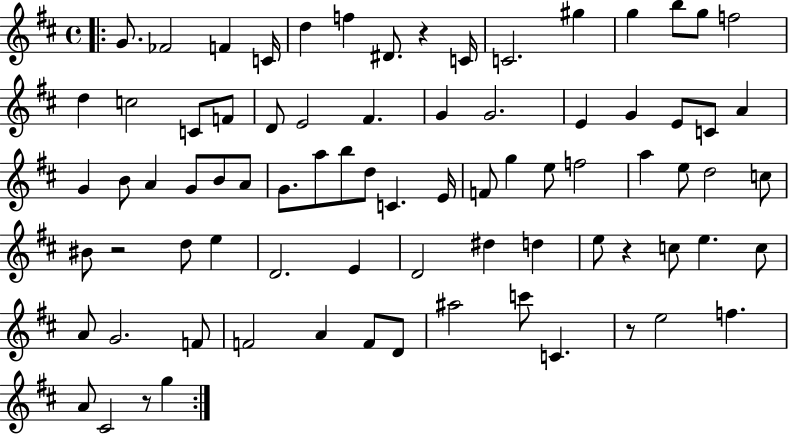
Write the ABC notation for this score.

X:1
T:
M:C
L:1/8
K:D
|: G3/2 _F4 =F2 =C/2 | d2 =f2 ^D3/2 z2 =C/2 | =C6 ^g2 | g2 b g =f4 |
d2 =c4 =C =F | D E4 F3 | G2 G6 | E2 G2 E =C A2 |
G2 B A2 G B A | G3/2 a b d =C3 E/2 | =F g2 e =f4 | a2 e d4 =c |
^B z4 d e2 | D6 E2 | D4 ^d2 =d2 | e z2 =c e3 =c |
A G6 =F | =F4 A2 =F D | ^a4 =c' =C3 | z e4 =f3 |
A C4 z g2 :|